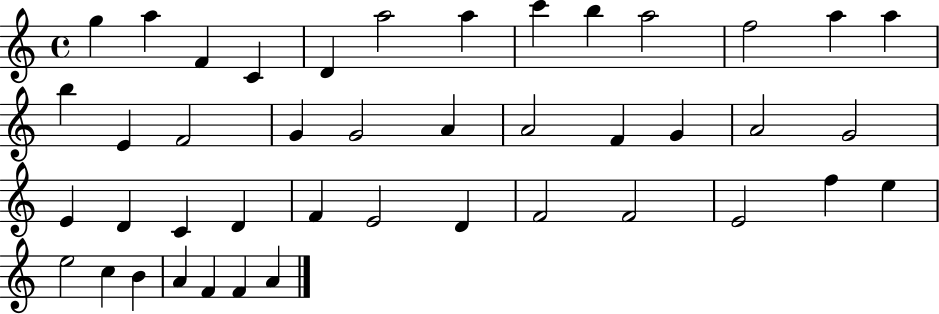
G5/q A5/q F4/q C4/q D4/q A5/h A5/q C6/q B5/q A5/h F5/h A5/q A5/q B5/q E4/q F4/h G4/q G4/h A4/q A4/h F4/q G4/q A4/h G4/h E4/q D4/q C4/q D4/q F4/q E4/h D4/q F4/h F4/h E4/h F5/q E5/q E5/h C5/q B4/q A4/q F4/q F4/q A4/q